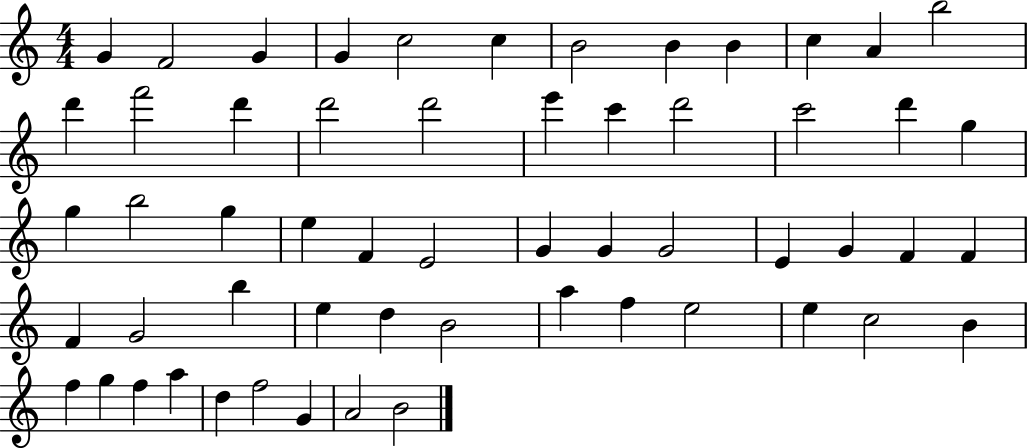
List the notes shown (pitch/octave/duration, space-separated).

G4/q F4/h G4/q G4/q C5/h C5/q B4/h B4/q B4/q C5/q A4/q B5/h D6/q F6/h D6/q D6/h D6/h E6/q C6/q D6/h C6/h D6/q G5/q G5/q B5/h G5/q E5/q F4/q E4/h G4/q G4/q G4/h E4/q G4/q F4/q F4/q F4/q G4/h B5/q E5/q D5/q B4/h A5/q F5/q E5/h E5/q C5/h B4/q F5/q G5/q F5/q A5/q D5/q F5/h G4/q A4/h B4/h